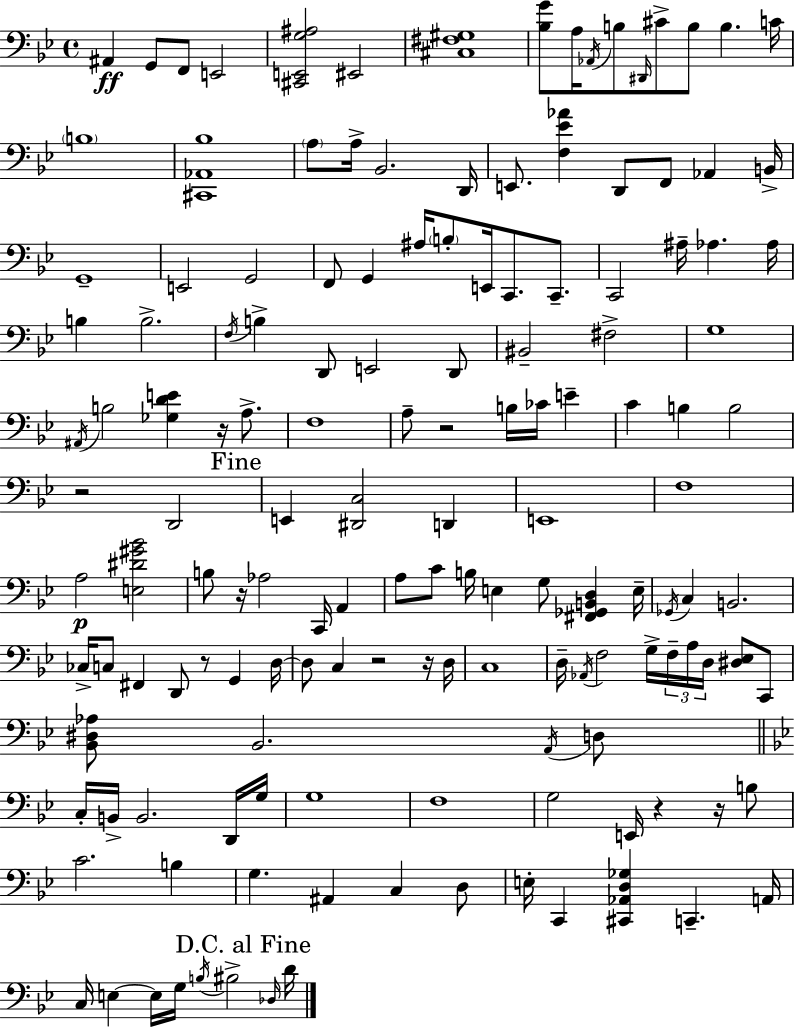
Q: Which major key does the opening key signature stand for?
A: Bb major